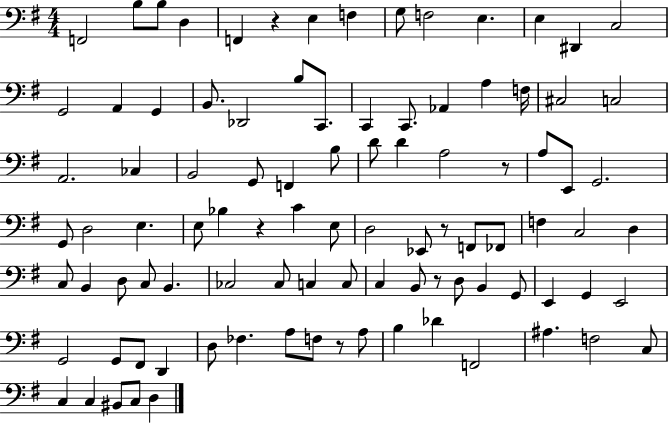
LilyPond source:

{
  \clef bass
  \numericTimeSignature
  \time 4/4
  \key g \major
  f,2 b8 b8 d4 | f,4 r4 e4 f4 | g8 f2 e4. | e4 dis,4 c2 | \break g,2 a,4 g,4 | b,8. des,2 b8 c,8. | c,4 c,8. aes,4 a4 f16 | cis2 c2 | \break a,2. ces4 | b,2 g,8 f,4 b8 | d'8 d'4 a2 r8 | a8 e,8 g,2. | \break g,8 d2 e4. | e8 bes4 r4 c'4 e8 | d2 ees,8 r8 f,8 fes,8 | f4 c2 d4 | \break c8 b,4 d8 c8 b,4. | ces2 ces8 c4 c8 | c4 b,8 r8 d8 b,4 g,8 | e,4 g,4 e,2 | \break g,2 g,8 fis,8 d,4 | d8 fes4. a8 f8 r8 a8 | b4 des'4 f,2 | ais4. f2 c8 | \break c4 c4 bis,8 c8 d4 | \bar "|."
}